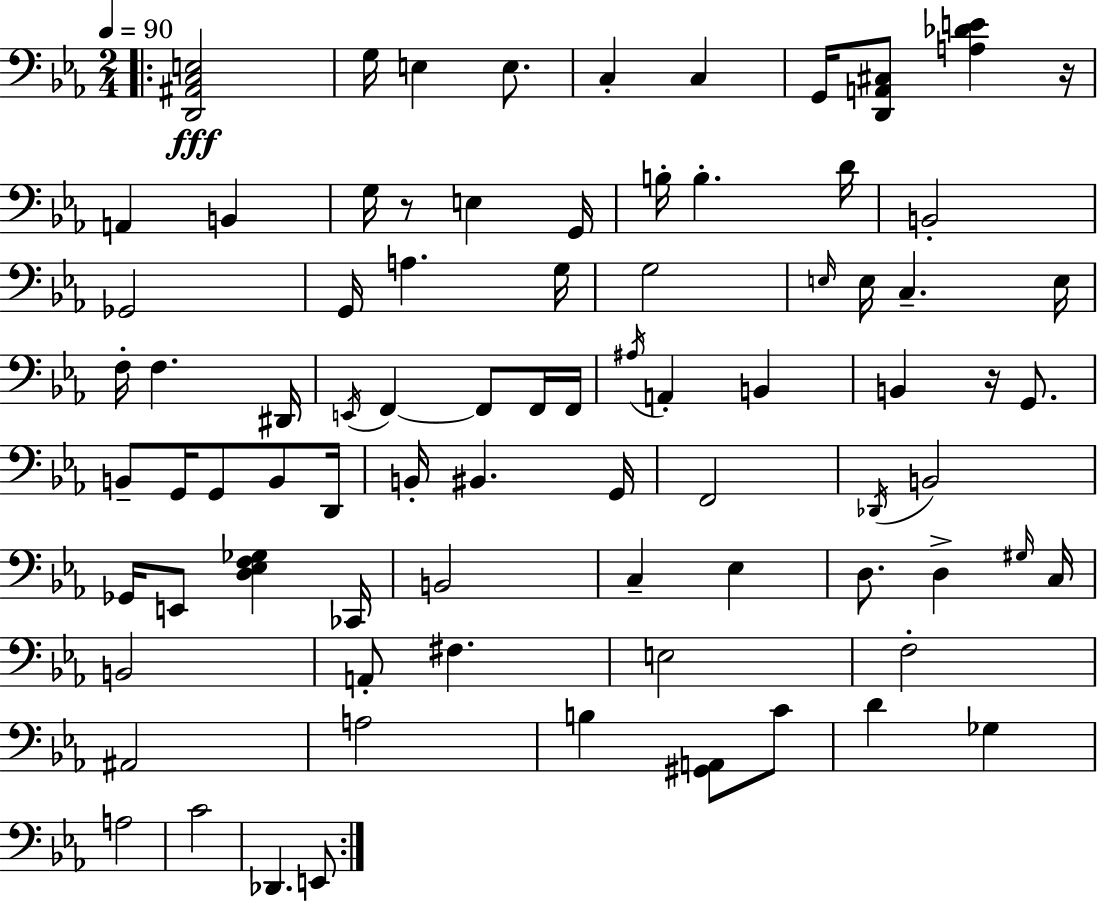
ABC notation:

X:1
T:
M:2/4
L:1/8
Q:1/4=90
K:Cm clef=bass
|: !fff![D,,^A,,C,=E,]4 | G,/2 =E,2 =E,3/2 | .C,2 C,2 | G,,/2 [D,,=A,,^C,] [=A,_D=E]2 z/2 |
=A,,2 =B,,2 | G,/2 z =E,2 G,,/2 | .=B,/2 .=B,3 D/2 | .=B,,4 |
_G,,4 | G,,/2 =A,3 G,/2 | G,4 | {=E,/2} =E,/2 !tenuto!C,3 =E,/2 |
.F,/2 F,3 ^D,,/2 | {/=E,,/2} F,,2- F,, F,,/2 F,,/2 | {/^A,/2} .=A,,2 =B,,2 | =B,,2 z/2 G,,3/2 |
!tenuto!=B,, G,,/2 G,, =B,, D,,/2 | .=B,,/2 ^B,,3 G,,/2 | F,,4 | {/_D,,/2} =B,,4 |
_G,,/2 =E,, [D,_E,F,_G,]2 _C,,/2 | =B,,4 | !tenuto!C,2 E,2 | D,3/2 !accent!D,2 {^G,/2} C,/2 |
=B,,4 | .=A,, ^F,3 | =E,4 | .F,4 |
^A,,4 | =A,4 | =B,2 [^G,,=A,,] C | D2 _G,2 |
=A,4 | C4 | _D,,3 =E,, :|